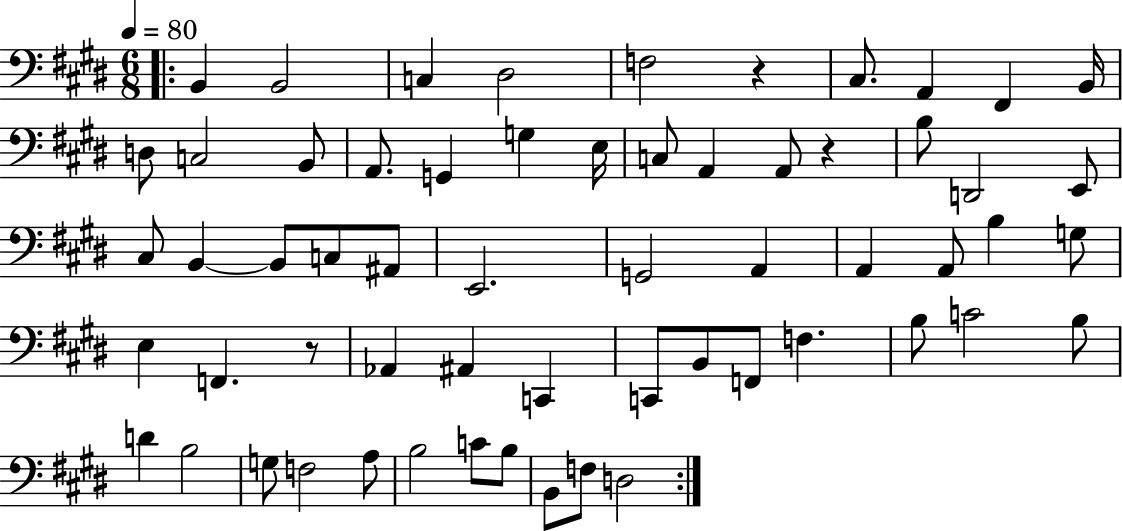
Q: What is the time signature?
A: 6/8